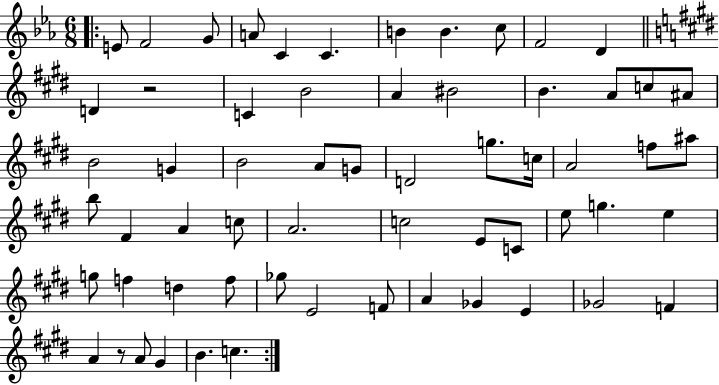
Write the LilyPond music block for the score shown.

{
  \clef treble
  \numericTimeSignature
  \time 6/8
  \key ees \major
  \repeat volta 2 { \bar ".|:" e'8 f'2 g'8 | a'8 c'4 c'4. | b'4 b'4. c''8 | f'2 d'4 | \break \bar "||" \break \key e \major d'4 r2 | c'4 b'2 | a'4 bis'2 | b'4. a'8 c''8 ais'8 | \break b'2 g'4 | b'2 a'8 g'8 | d'2 g''8. c''16 | a'2 f''8 ais''8 | \break b''8 fis'4 a'4 c''8 | a'2. | c''2 e'8 c'8 | e''8 g''4. e''4 | \break g''8 f''4 d''4 f''8 | ges''8 e'2 f'8 | a'4 ges'4 e'4 | ges'2 f'4 | \break a'4 r8 a'8 gis'4 | b'4. c''4. | }
}